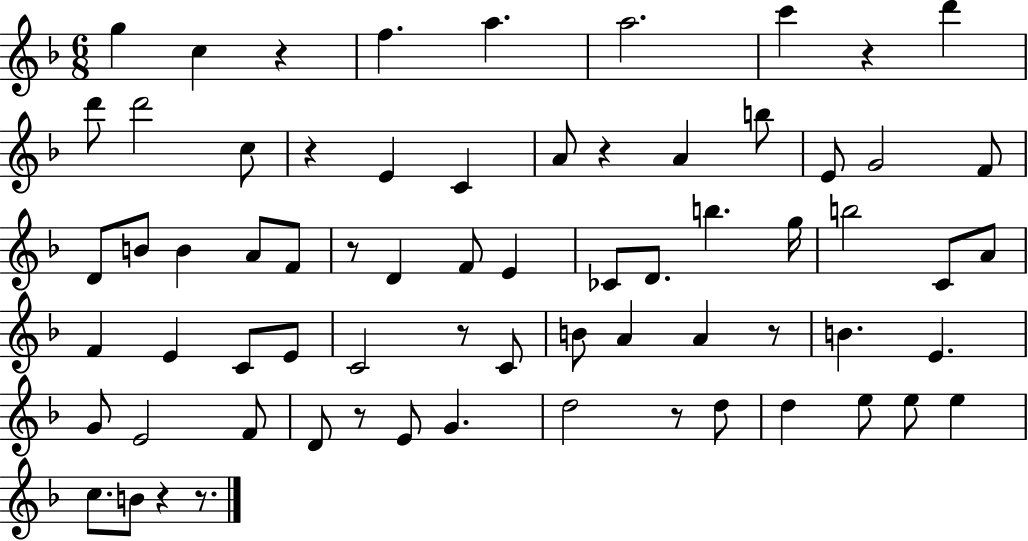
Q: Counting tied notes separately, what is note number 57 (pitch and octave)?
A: C5